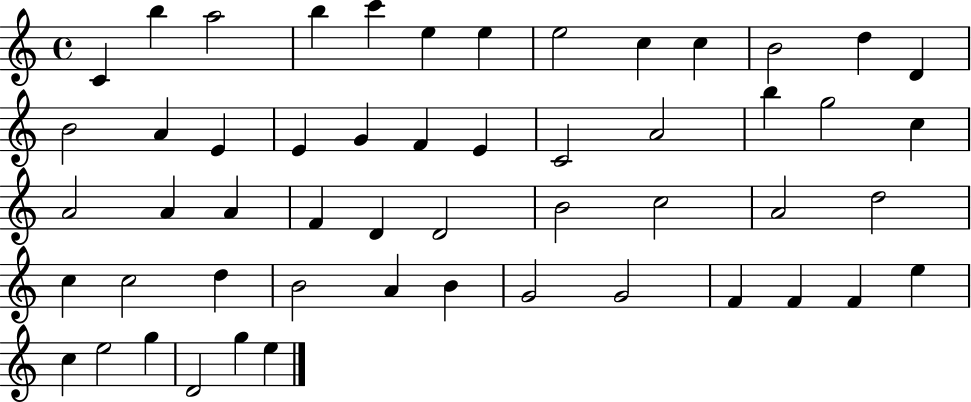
{
  \clef treble
  \time 4/4
  \defaultTimeSignature
  \key c \major
  c'4 b''4 a''2 | b''4 c'''4 e''4 e''4 | e''2 c''4 c''4 | b'2 d''4 d'4 | \break b'2 a'4 e'4 | e'4 g'4 f'4 e'4 | c'2 a'2 | b''4 g''2 c''4 | \break a'2 a'4 a'4 | f'4 d'4 d'2 | b'2 c''2 | a'2 d''2 | \break c''4 c''2 d''4 | b'2 a'4 b'4 | g'2 g'2 | f'4 f'4 f'4 e''4 | \break c''4 e''2 g''4 | d'2 g''4 e''4 | \bar "|."
}